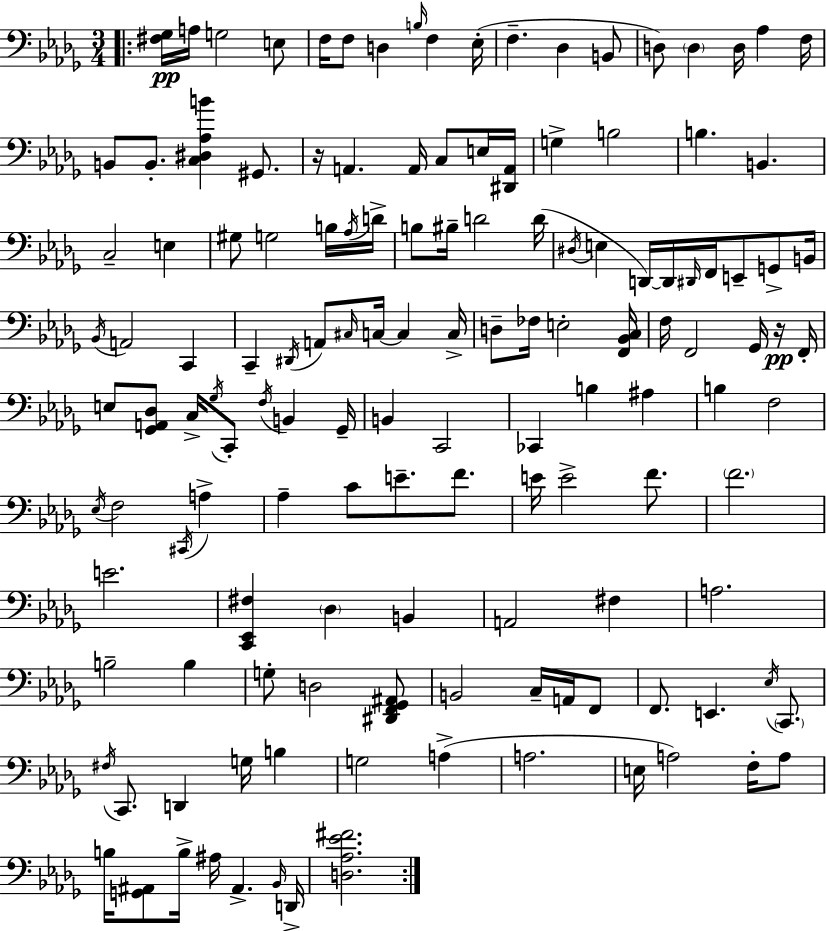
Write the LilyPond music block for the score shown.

{
  \clef bass
  \numericTimeSignature
  \time 3/4
  \key bes \minor
  \repeat volta 2 { \bar ".|:" <fis ges>16\pp a16 g2 e8 | f16 f8 d4 \grace { b16 } f4 ees16-.( | f4.-- des4 b,8 | d8) \parenthesize d4 d16 aes4 f16 | \break b,8 b,8.-. <c dis aes b'>4 gis,8. | r16 a,4. a,16 c8 e16 <dis, a,>16 | g4-> b2 | b4. b,4. | \break c2-- e4 | gis8 g2 b16 \acciaccatura { aes16 } d'16-> | b8 bis16-- d'2 d'16( | \acciaccatura { dis16 } e4 d,16~) d,16 \grace { dis,16 } f,16 e,8-- g,8-> b,16 | \break \acciaccatura { bes,16 } a,2 c,4 | c,4-- \acciaccatura { dis,16 } a,8 \grace { cis16 } c16~ c4 c16-> | d8-- fes16 e2-. <f, bes, c>16 | f16 f,2 ges,16 r16\pp f,16-. | \break e8 <ges, a, des>8 c16-> \acciaccatura { ges16 } c,8-. \acciaccatura { f16 } b,4 ges,16-- | b,4 c,2 | ces,4 b4 ais4 | b4 f2 | \break \acciaccatura { ees16 } f2 \acciaccatura { cis,16 } a4-> | aes4-- c'8 e'8.-- f'8. | e'16 e'2-> f'8. | \parenthesize f'2. | \break e'2. | <c, ees, fis>4 \parenthesize des4 b,4 | a,2 fis4 | a2. | \break b2-- b4 | g8-. d2 <dis, f, ges, ais,>8 | b,2 c16-- a,16 f,8 | f,8. e,4. \acciaccatura { ees16 } \parenthesize c,8. | \break \acciaccatura { fis16 } c,8. d,4 g16 b4 | g2 a4->( | a2. | e16 a2) f16-. a8 | \break b16 <g, ais,>8 b16-> ais16 ais,4.-> \grace { bes,16 } d,16-> | <d aes ees' fis'>2. | }
}